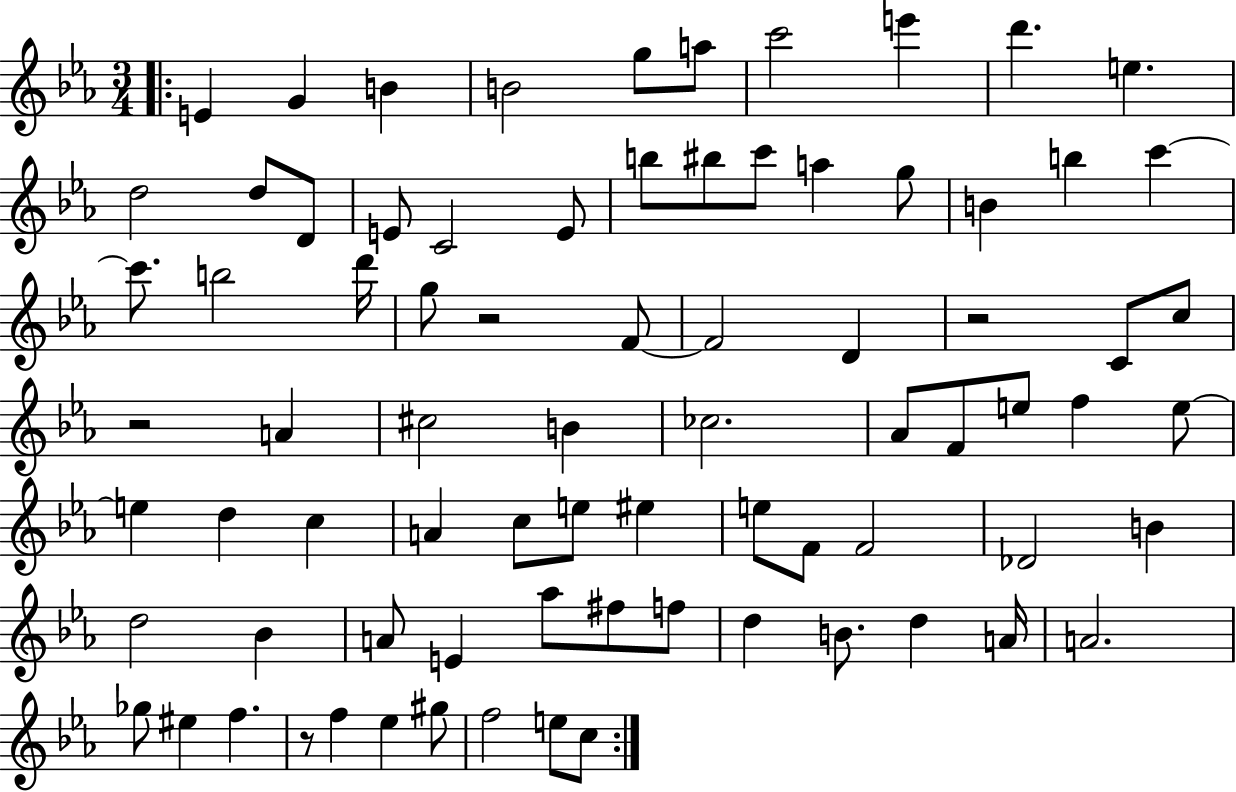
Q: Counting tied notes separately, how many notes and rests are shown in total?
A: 79